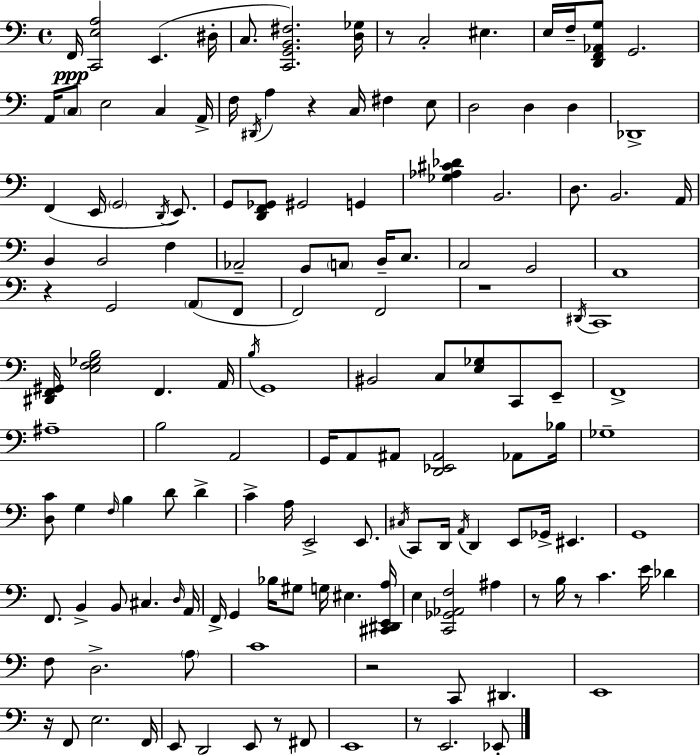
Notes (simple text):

F2/s [C2,E3,A3]/h E2/q. D#3/s C3/e. [C2,G2,B2,F#3]/h. [D3,Gb3]/s R/e C3/h E#3/q. E3/s F3/s [D2,F2,Ab2,G3]/e G2/h. A2/s C3/e E3/h C3/q A2/s F3/s {D#2/s} A3/q R/q C3/s F#3/q E3/e D3/h D3/q D3/q Db2/w F2/q E2/s G2/h {D2/s} E2/e. G2/e [D2,F2,Gb2]/e G#2/h G2/q [Gb3,Ab3,C#4,Db4]/q B2/h. D3/e. B2/h. A2/s B2/q B2/h F3/q Ab2/h G2/e A2/e B2/s C3/e. A2/h G2/h F2/w R/q G2/h A2/e F2/e F2/h F2/h R/w {D#2/s} C2/w [D#2,F2,G#2]/s [E3,F3,Gb3,B3]/h F2/q. A2/s {B3/s} G2/w B#2/h C3/e [E3,Gb3]/e C2/e E2/e F2/w A#3/w B3/h A2/h G2/s A2/e A#2/e [D2,Eb2,A#2]/h Ab2/e Bb3/s Gb3/w [D3,C4]/e G3/q {F3/s} B3/q D4/e D4/q C4/q A3/s E2/h E2/e. {C#3/s} C2/e D2/s {A2/s} D2/q E2/e Gb2/s E#2/q. G2/w F2/e. B2/q B2/e C#3/q. {D3/s} A2/s F2/s G2/q Bb3/s G#3/e G3/s E#3/q. [C#2,D#2,E2,A3]/s E3/q [C2,Gb2,Ab2,F3]/h A#3/q R/e B3/s R/e C4/q. E4/s Db4/q F3/e D3/h. A3/e C4/w R/h C2/e D#2/q. E2/w R/s F2/e E3/h. F2/s E2/e D2/h E2/e R/e F#2/e E2/w R/e E2/h. Eb2/e